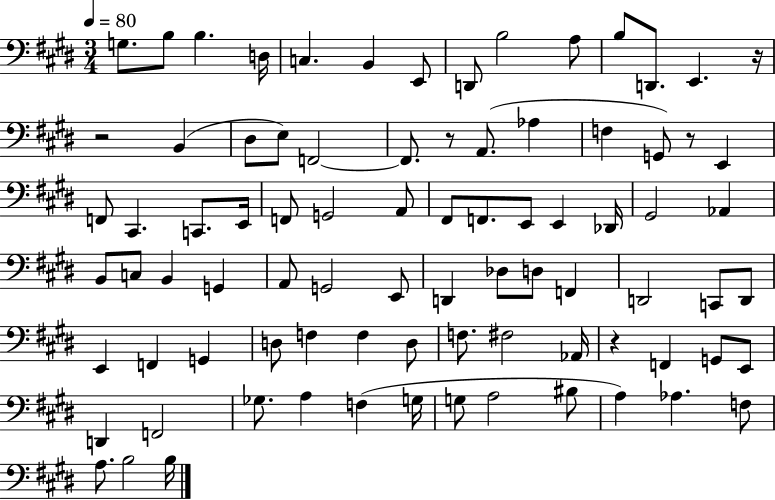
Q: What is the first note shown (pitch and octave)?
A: G3